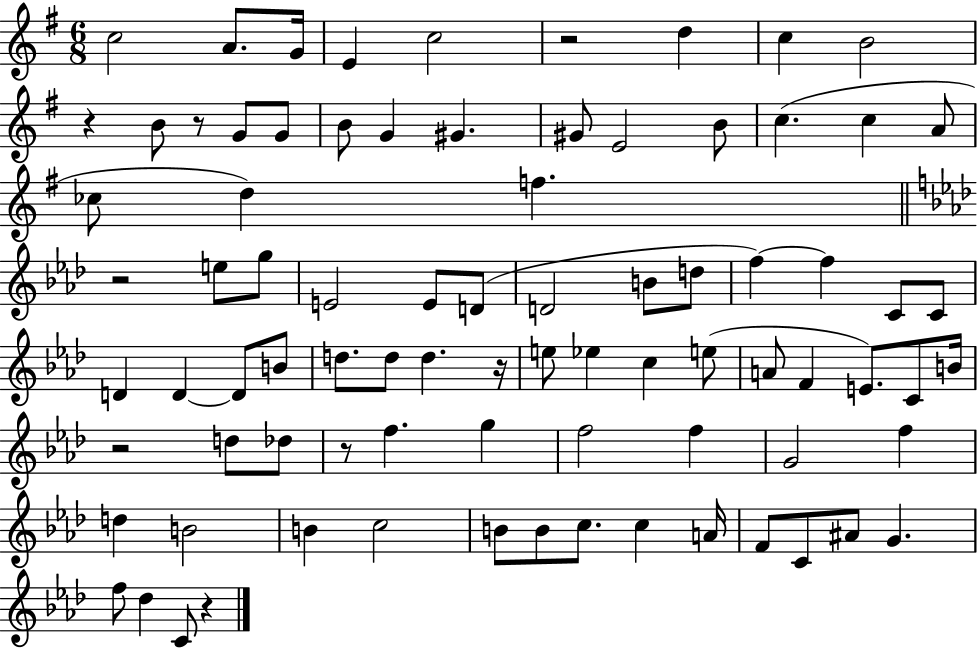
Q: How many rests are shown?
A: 8